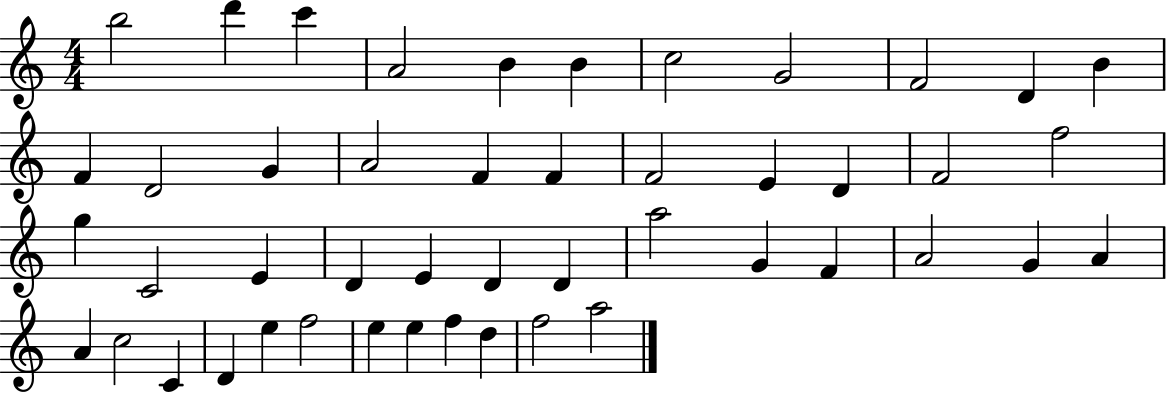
{
  \clef treble
  \numericTimeSignature
  \time 4/4
  \key c \major
  b''2 d'''4 c'''4 | a'2 b'4 b'4 | c''2 g'2 | f'2 d'4 b'4 | \break f'4 d'2 g'4 | a'2 f'4 f'4 | f'2 e'4 d'4 | f'2 f''2 | \break g''4 c'2 e'4 | d'4 e'4 d'4 d'4 | a''2 g'4 f'4 | a'2 g'4 a'4 | \break a'4 c''2 c'4 | d'4 e''4 f''2 | e''4 e''4 f''4 d''4 | f''2 a''2 | \break \bar "|."
}